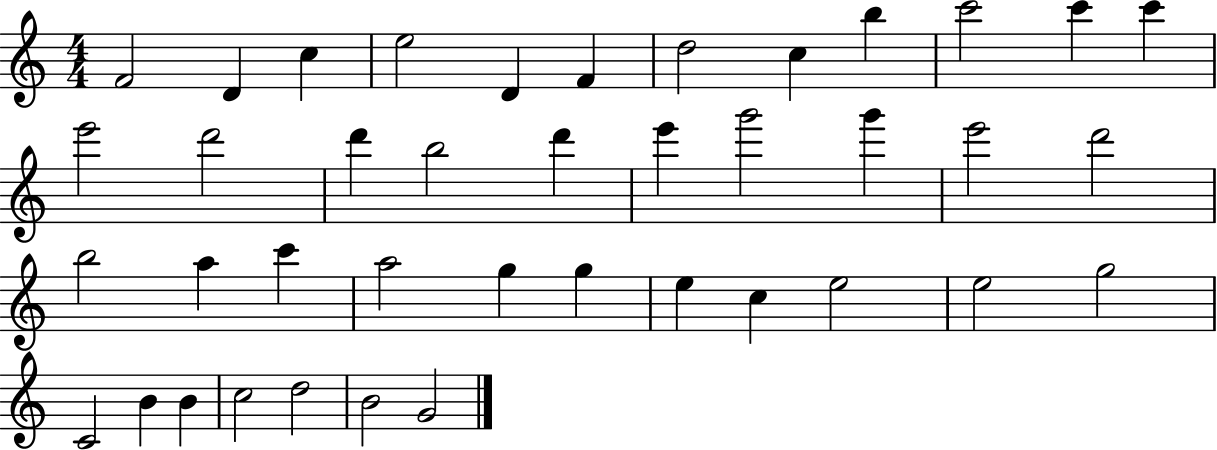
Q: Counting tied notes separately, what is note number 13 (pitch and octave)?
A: E6